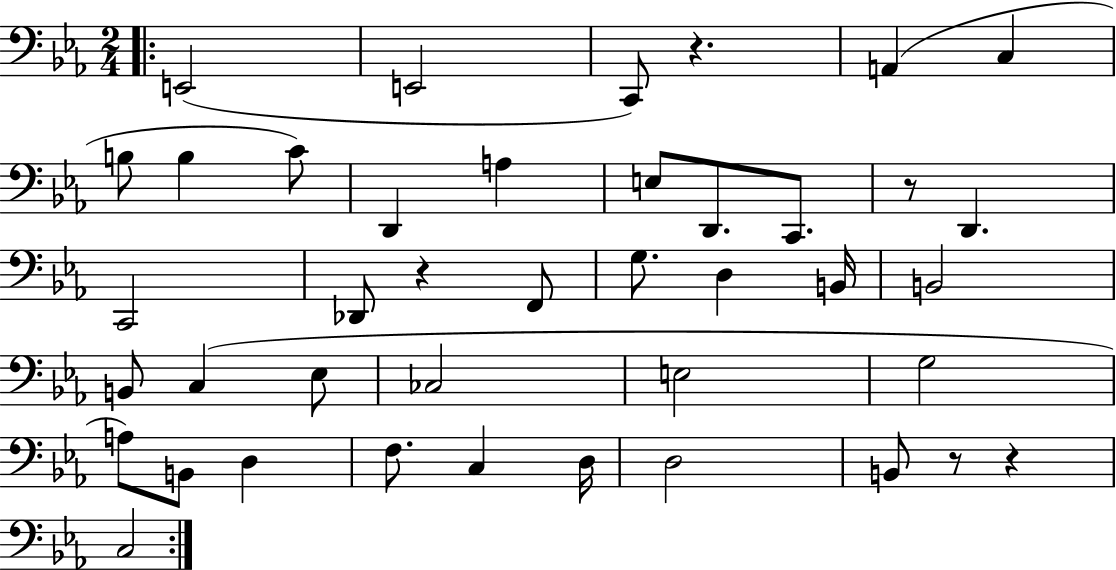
X:1
T:
M:2/4
L:1/8
K:Eb clef=bass
|: (=E,,4 | =E,,4 | C,,) z3 | (=A,,2 C,2 |
=B, =B,2 C) | D,,2 =A,2 | =E, D,,3/2 C,,3/2 | z D,,3 |
C,,4 | _D,, z2 F,, | G,3/2 D,2 =B,,/2 | =B,,4 |
=B,, (C,2 E, | _C,4 | =E,4 | G,4 |
=A,) =B,, D,2 | F,3/2 C,2 D,/2 | D,4 | =B,, z z2 |
C,4 :|